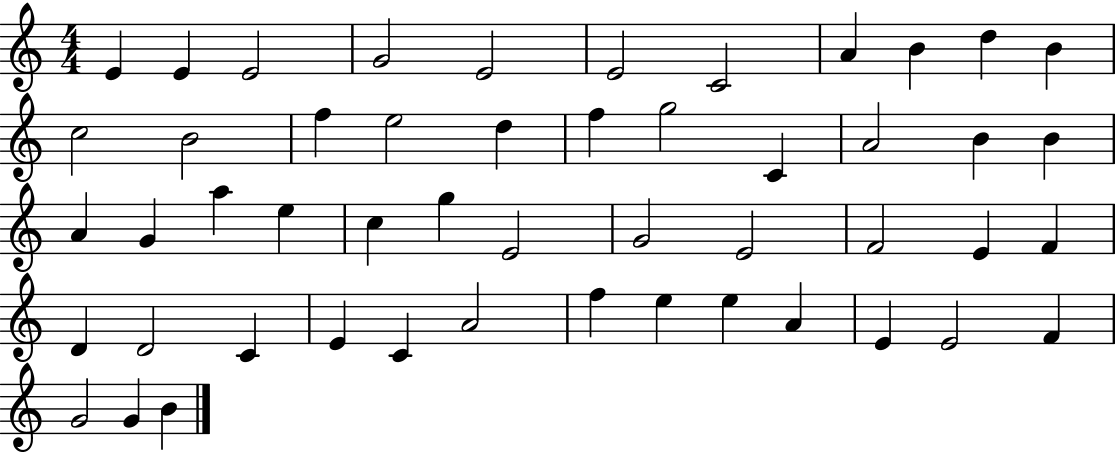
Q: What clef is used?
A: treble